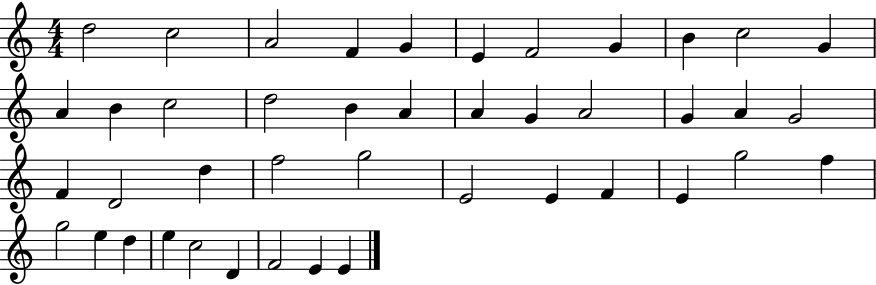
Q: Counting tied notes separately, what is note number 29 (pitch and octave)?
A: E4